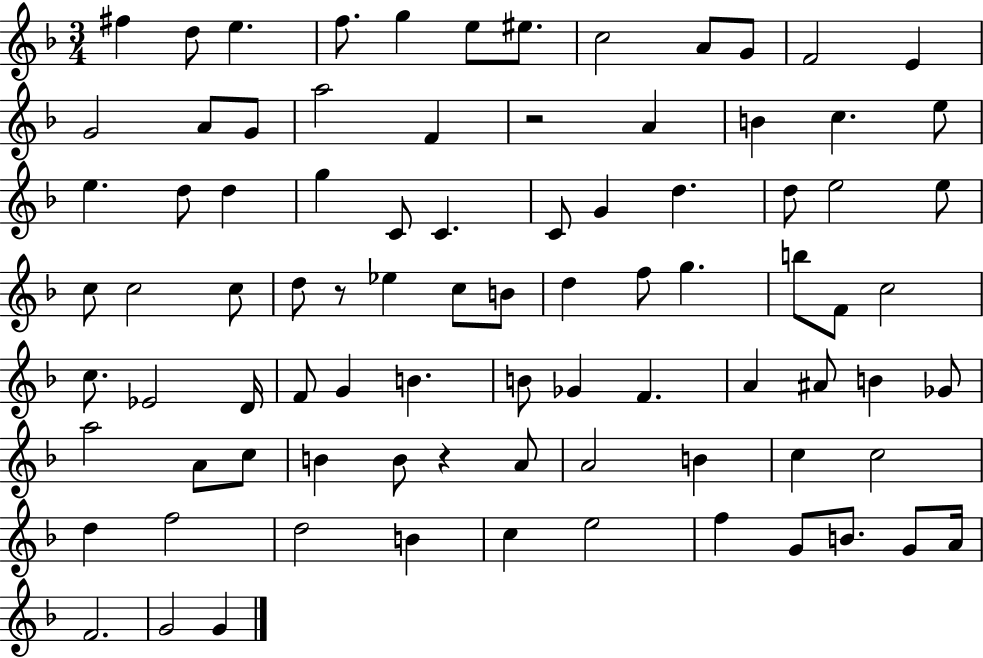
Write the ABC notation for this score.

X:1
T:
M:3/4
L:1/8
K:F
^f2 d e3 | f3/2 g2 e ^e3/2 | c4 A G | F4 E2 |
G4 A G | a4 F2 | z4 A2 | =B2 c3 e |
e3 d d2 | g2 C C3 | C G2 d3 | d e4 e |
c c4 c | d z _e2 c =B | d2 f g3 | =b F c4 |
c3/2 _E4 D/2 | F G2 =B3 | =B _G2 F3 | A2 ^A =B2 _G |
a4 A c | =B2 =B z2 A | A4 =B2 | c2 c4 |
d2 f4 | d4 =B2 | c2 e4 | f2 G =B3/2 G A/2 |
F6 | G4 G2 |]